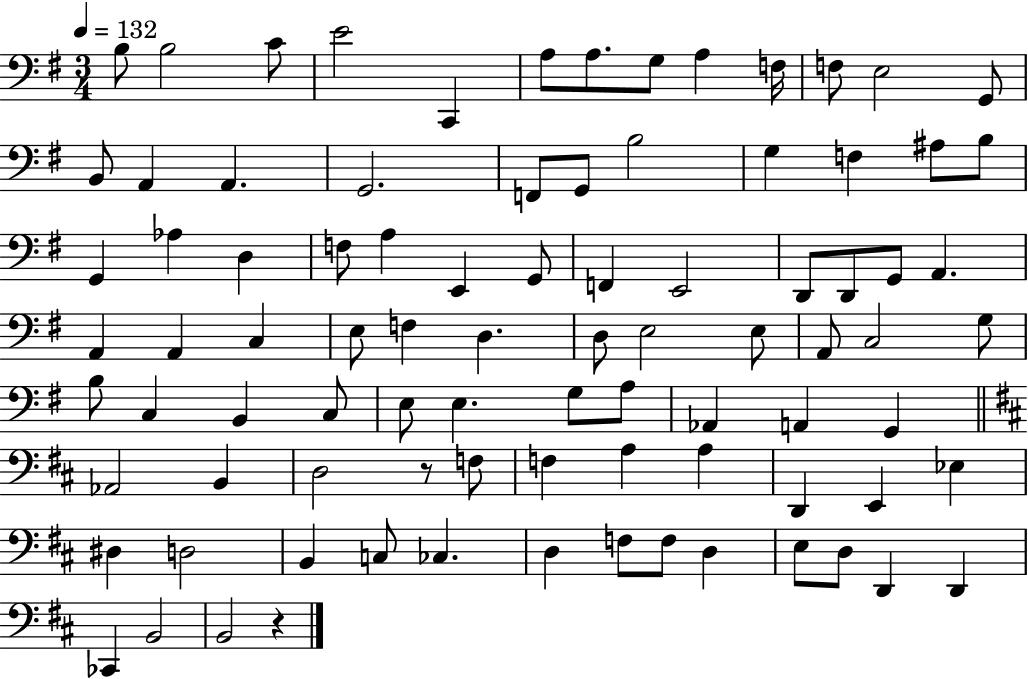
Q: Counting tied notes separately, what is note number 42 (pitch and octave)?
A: F3